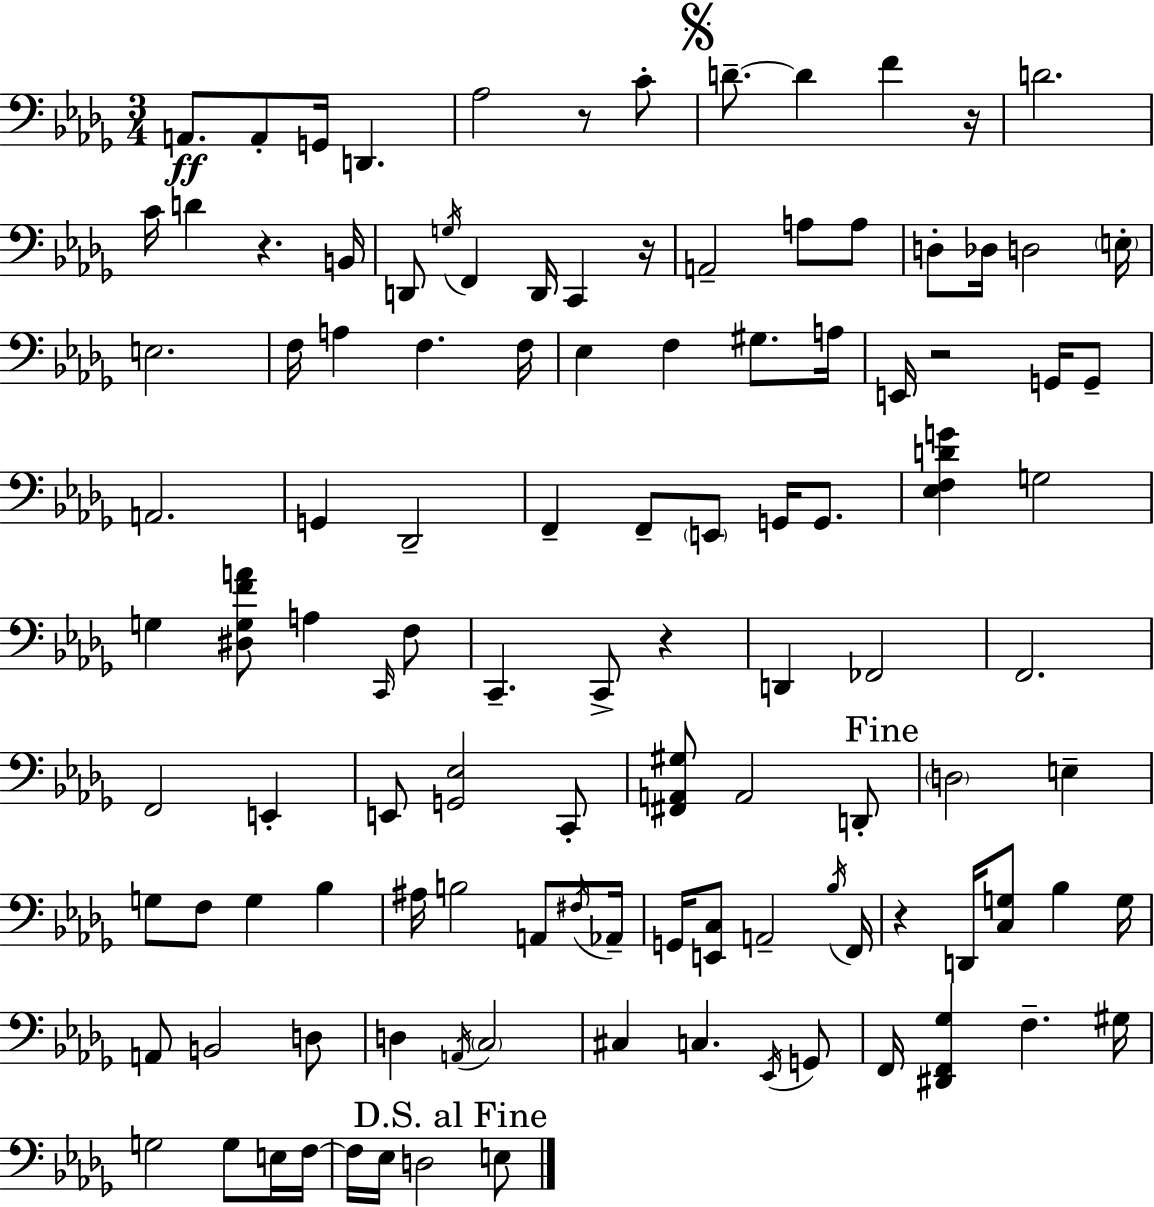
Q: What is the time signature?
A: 3/4